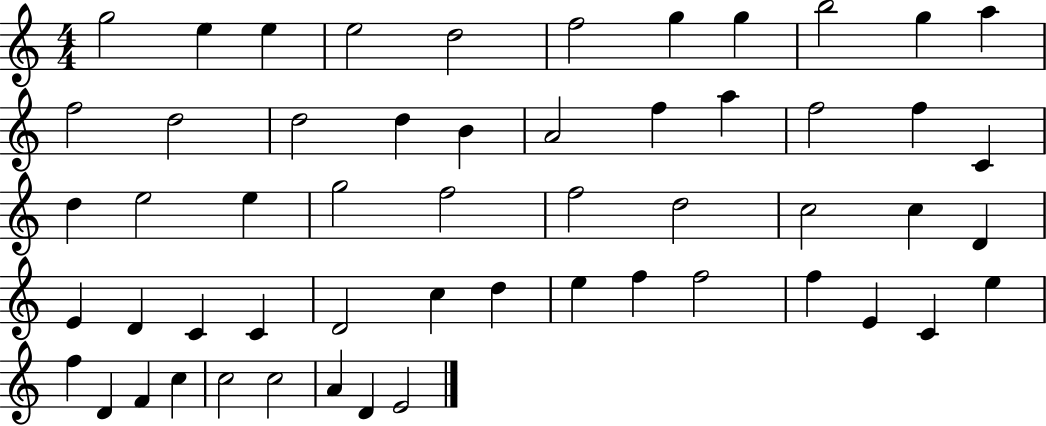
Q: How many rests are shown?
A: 0